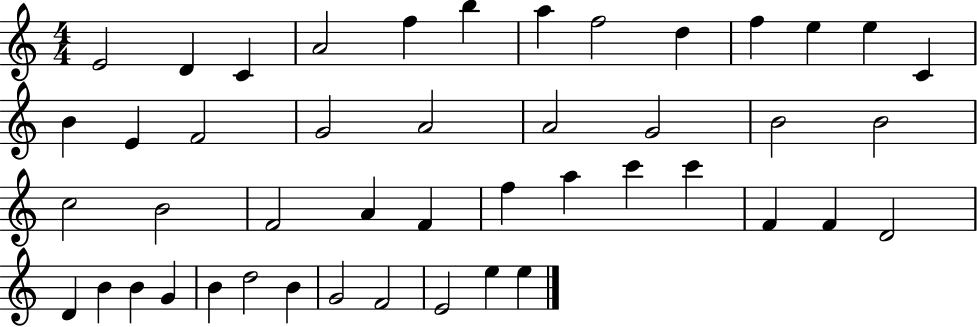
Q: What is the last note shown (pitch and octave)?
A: E5